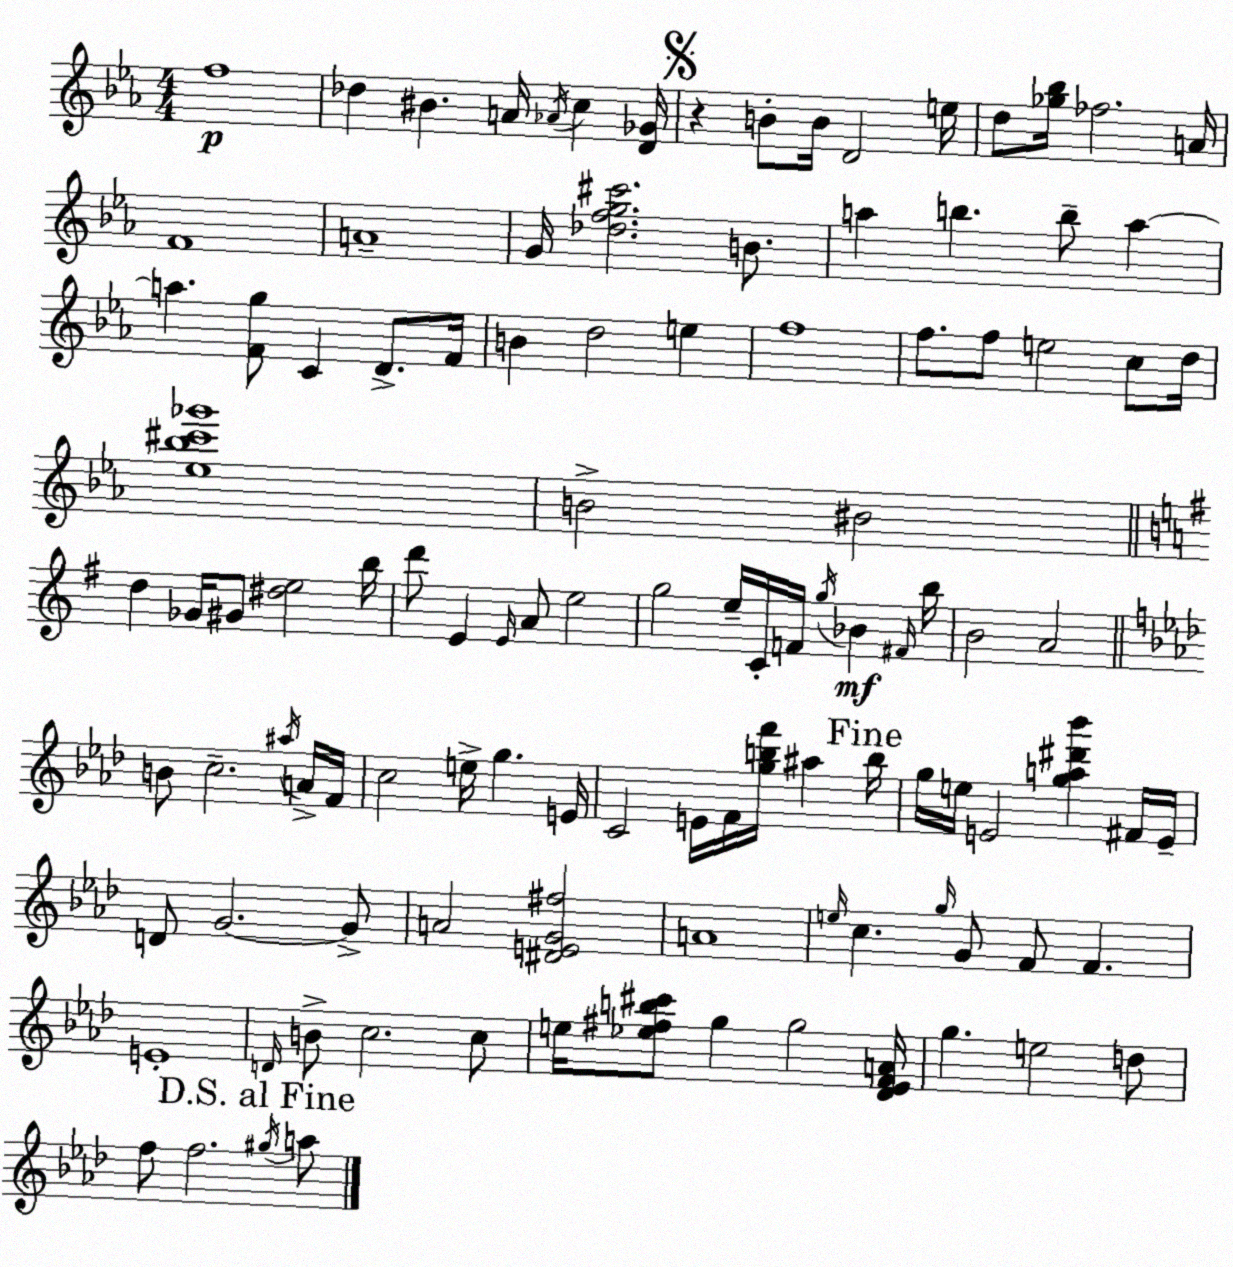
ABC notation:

X:1
T:
M:4/4
L:1/8
K:Cm
!p!f8 | _d2 ^B3 =A/2 {/_A/2} c2 [=D_G]/2 !segno!| z2 .=B =B/2 D4 =e/2 | d [_gb]/2 _f6 =A/2 |
F8 | !tenuto!=A8 | G/2 [_dfg^c']6 =B3/2 | =a2 =b3 !tenuto!=b =a2- |
=a3 [Fg] C2 !accent!D3/2 F/2 | =B2 d4 =e2 | f8 | f3/2 f =e4 c d/2 |
[eb^c'_g']8 | !accent!=B4 ^B4 ||
K:G
d2 _G/2 ^G [^de]4 b/2 | d' E2 {E/2} A e4 | g4 !tenuto!e/2 .C/2 =F/2 {/g/2} !mf!_B2 {^F/2} =b/2 | B4 A4 ||
K:Ab
=B !tenuto!c6 {/^a/2} !accent!=A/2 F/2 | c4 !accent!=e/2 g3 =E/2 | C4 =E/2 F/2 [g=bf']/2 ^a2 =b/2 "^Fine"| g/2 =e/2 =E4 [g=a^d'b']2 ^F/2 !tenuto!=E/2 |
=D G6- !accent!G | =A4 [^D=EG^f]4 | =A8 | {=e/2} c3 {g/2} G F F3 |
.=E8 | {=D/2} !accent!=B c6 c | =e/2 [_e^f=b^c'] g2 g4 [D_E=F=A]/2 | g3 =e4 =d |
f f6 {/^g/2} =a "^D.S. al Fine"|]